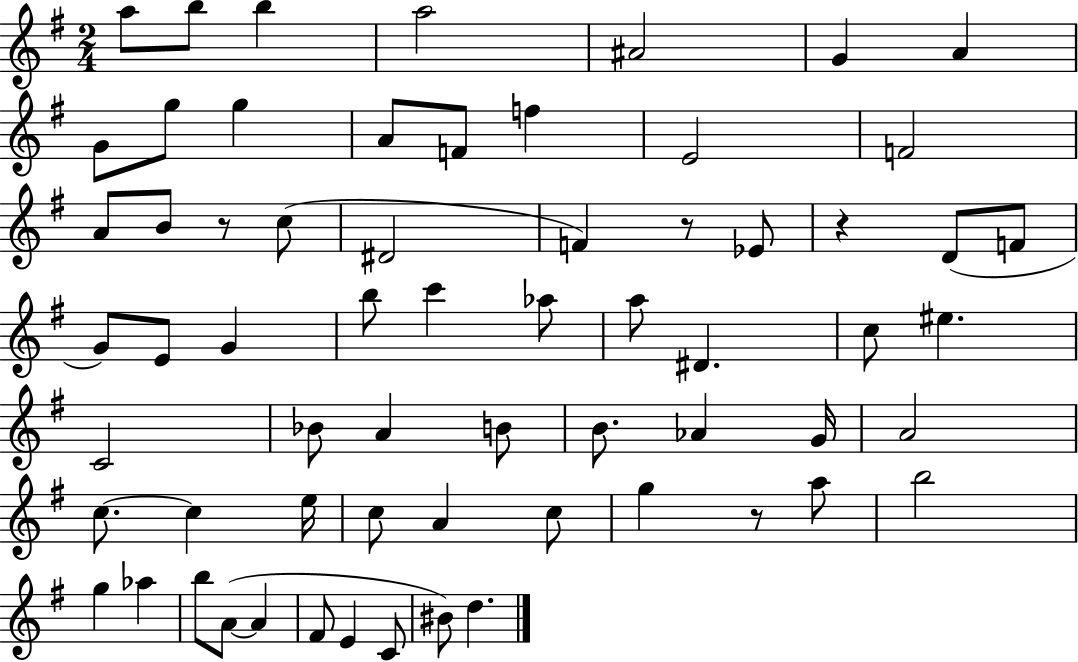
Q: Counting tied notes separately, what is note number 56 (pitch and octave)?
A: F#4